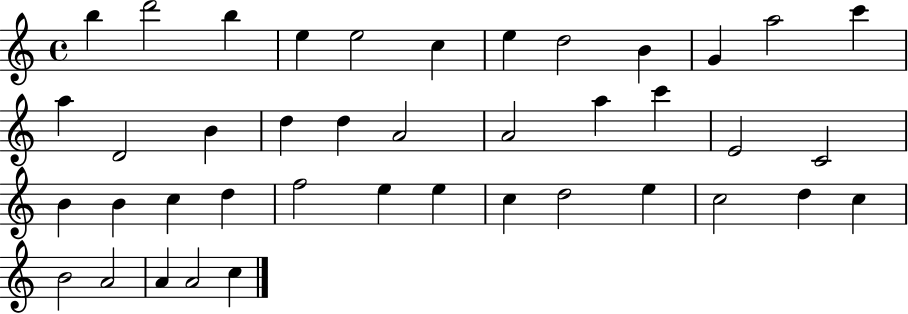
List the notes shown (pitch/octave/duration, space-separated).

B5/q D6/h B5/q E5/q E5/h C5/q E5/q D5/h B4/q G4/q A5/h C6/q A5/q D4/h B4/q D5/q D5/q A4/h A4/h A5/q C6/q E4/h C4/h B4/q B4/q C5/q D5/q F5/h E5/q E5/q C5/q D5/h E5/q C5/h D5/q C5/q B4/h A4/h A4/q A4/h C5/q